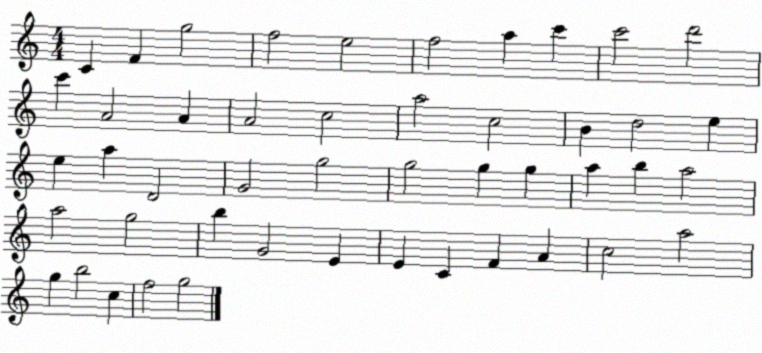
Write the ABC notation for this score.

X:1
T:
M:4/4
L:1/8
K:C
C2 F2 g4 | f4 e4 | f4 a2 c'2 | c'4 d'4 |
c'2 A4 A2 | A4 c4 | a4 c4 | B2 d4 e2 |
e2 a2 D4 | G4 g4 | g4 g2 g2 | a2 b2 a4 |
a4 g4 | b2 G4 E2 | E2 C2 F2 A2 | c4 a4 |
g2 b4 c2 | f4 g4 |]